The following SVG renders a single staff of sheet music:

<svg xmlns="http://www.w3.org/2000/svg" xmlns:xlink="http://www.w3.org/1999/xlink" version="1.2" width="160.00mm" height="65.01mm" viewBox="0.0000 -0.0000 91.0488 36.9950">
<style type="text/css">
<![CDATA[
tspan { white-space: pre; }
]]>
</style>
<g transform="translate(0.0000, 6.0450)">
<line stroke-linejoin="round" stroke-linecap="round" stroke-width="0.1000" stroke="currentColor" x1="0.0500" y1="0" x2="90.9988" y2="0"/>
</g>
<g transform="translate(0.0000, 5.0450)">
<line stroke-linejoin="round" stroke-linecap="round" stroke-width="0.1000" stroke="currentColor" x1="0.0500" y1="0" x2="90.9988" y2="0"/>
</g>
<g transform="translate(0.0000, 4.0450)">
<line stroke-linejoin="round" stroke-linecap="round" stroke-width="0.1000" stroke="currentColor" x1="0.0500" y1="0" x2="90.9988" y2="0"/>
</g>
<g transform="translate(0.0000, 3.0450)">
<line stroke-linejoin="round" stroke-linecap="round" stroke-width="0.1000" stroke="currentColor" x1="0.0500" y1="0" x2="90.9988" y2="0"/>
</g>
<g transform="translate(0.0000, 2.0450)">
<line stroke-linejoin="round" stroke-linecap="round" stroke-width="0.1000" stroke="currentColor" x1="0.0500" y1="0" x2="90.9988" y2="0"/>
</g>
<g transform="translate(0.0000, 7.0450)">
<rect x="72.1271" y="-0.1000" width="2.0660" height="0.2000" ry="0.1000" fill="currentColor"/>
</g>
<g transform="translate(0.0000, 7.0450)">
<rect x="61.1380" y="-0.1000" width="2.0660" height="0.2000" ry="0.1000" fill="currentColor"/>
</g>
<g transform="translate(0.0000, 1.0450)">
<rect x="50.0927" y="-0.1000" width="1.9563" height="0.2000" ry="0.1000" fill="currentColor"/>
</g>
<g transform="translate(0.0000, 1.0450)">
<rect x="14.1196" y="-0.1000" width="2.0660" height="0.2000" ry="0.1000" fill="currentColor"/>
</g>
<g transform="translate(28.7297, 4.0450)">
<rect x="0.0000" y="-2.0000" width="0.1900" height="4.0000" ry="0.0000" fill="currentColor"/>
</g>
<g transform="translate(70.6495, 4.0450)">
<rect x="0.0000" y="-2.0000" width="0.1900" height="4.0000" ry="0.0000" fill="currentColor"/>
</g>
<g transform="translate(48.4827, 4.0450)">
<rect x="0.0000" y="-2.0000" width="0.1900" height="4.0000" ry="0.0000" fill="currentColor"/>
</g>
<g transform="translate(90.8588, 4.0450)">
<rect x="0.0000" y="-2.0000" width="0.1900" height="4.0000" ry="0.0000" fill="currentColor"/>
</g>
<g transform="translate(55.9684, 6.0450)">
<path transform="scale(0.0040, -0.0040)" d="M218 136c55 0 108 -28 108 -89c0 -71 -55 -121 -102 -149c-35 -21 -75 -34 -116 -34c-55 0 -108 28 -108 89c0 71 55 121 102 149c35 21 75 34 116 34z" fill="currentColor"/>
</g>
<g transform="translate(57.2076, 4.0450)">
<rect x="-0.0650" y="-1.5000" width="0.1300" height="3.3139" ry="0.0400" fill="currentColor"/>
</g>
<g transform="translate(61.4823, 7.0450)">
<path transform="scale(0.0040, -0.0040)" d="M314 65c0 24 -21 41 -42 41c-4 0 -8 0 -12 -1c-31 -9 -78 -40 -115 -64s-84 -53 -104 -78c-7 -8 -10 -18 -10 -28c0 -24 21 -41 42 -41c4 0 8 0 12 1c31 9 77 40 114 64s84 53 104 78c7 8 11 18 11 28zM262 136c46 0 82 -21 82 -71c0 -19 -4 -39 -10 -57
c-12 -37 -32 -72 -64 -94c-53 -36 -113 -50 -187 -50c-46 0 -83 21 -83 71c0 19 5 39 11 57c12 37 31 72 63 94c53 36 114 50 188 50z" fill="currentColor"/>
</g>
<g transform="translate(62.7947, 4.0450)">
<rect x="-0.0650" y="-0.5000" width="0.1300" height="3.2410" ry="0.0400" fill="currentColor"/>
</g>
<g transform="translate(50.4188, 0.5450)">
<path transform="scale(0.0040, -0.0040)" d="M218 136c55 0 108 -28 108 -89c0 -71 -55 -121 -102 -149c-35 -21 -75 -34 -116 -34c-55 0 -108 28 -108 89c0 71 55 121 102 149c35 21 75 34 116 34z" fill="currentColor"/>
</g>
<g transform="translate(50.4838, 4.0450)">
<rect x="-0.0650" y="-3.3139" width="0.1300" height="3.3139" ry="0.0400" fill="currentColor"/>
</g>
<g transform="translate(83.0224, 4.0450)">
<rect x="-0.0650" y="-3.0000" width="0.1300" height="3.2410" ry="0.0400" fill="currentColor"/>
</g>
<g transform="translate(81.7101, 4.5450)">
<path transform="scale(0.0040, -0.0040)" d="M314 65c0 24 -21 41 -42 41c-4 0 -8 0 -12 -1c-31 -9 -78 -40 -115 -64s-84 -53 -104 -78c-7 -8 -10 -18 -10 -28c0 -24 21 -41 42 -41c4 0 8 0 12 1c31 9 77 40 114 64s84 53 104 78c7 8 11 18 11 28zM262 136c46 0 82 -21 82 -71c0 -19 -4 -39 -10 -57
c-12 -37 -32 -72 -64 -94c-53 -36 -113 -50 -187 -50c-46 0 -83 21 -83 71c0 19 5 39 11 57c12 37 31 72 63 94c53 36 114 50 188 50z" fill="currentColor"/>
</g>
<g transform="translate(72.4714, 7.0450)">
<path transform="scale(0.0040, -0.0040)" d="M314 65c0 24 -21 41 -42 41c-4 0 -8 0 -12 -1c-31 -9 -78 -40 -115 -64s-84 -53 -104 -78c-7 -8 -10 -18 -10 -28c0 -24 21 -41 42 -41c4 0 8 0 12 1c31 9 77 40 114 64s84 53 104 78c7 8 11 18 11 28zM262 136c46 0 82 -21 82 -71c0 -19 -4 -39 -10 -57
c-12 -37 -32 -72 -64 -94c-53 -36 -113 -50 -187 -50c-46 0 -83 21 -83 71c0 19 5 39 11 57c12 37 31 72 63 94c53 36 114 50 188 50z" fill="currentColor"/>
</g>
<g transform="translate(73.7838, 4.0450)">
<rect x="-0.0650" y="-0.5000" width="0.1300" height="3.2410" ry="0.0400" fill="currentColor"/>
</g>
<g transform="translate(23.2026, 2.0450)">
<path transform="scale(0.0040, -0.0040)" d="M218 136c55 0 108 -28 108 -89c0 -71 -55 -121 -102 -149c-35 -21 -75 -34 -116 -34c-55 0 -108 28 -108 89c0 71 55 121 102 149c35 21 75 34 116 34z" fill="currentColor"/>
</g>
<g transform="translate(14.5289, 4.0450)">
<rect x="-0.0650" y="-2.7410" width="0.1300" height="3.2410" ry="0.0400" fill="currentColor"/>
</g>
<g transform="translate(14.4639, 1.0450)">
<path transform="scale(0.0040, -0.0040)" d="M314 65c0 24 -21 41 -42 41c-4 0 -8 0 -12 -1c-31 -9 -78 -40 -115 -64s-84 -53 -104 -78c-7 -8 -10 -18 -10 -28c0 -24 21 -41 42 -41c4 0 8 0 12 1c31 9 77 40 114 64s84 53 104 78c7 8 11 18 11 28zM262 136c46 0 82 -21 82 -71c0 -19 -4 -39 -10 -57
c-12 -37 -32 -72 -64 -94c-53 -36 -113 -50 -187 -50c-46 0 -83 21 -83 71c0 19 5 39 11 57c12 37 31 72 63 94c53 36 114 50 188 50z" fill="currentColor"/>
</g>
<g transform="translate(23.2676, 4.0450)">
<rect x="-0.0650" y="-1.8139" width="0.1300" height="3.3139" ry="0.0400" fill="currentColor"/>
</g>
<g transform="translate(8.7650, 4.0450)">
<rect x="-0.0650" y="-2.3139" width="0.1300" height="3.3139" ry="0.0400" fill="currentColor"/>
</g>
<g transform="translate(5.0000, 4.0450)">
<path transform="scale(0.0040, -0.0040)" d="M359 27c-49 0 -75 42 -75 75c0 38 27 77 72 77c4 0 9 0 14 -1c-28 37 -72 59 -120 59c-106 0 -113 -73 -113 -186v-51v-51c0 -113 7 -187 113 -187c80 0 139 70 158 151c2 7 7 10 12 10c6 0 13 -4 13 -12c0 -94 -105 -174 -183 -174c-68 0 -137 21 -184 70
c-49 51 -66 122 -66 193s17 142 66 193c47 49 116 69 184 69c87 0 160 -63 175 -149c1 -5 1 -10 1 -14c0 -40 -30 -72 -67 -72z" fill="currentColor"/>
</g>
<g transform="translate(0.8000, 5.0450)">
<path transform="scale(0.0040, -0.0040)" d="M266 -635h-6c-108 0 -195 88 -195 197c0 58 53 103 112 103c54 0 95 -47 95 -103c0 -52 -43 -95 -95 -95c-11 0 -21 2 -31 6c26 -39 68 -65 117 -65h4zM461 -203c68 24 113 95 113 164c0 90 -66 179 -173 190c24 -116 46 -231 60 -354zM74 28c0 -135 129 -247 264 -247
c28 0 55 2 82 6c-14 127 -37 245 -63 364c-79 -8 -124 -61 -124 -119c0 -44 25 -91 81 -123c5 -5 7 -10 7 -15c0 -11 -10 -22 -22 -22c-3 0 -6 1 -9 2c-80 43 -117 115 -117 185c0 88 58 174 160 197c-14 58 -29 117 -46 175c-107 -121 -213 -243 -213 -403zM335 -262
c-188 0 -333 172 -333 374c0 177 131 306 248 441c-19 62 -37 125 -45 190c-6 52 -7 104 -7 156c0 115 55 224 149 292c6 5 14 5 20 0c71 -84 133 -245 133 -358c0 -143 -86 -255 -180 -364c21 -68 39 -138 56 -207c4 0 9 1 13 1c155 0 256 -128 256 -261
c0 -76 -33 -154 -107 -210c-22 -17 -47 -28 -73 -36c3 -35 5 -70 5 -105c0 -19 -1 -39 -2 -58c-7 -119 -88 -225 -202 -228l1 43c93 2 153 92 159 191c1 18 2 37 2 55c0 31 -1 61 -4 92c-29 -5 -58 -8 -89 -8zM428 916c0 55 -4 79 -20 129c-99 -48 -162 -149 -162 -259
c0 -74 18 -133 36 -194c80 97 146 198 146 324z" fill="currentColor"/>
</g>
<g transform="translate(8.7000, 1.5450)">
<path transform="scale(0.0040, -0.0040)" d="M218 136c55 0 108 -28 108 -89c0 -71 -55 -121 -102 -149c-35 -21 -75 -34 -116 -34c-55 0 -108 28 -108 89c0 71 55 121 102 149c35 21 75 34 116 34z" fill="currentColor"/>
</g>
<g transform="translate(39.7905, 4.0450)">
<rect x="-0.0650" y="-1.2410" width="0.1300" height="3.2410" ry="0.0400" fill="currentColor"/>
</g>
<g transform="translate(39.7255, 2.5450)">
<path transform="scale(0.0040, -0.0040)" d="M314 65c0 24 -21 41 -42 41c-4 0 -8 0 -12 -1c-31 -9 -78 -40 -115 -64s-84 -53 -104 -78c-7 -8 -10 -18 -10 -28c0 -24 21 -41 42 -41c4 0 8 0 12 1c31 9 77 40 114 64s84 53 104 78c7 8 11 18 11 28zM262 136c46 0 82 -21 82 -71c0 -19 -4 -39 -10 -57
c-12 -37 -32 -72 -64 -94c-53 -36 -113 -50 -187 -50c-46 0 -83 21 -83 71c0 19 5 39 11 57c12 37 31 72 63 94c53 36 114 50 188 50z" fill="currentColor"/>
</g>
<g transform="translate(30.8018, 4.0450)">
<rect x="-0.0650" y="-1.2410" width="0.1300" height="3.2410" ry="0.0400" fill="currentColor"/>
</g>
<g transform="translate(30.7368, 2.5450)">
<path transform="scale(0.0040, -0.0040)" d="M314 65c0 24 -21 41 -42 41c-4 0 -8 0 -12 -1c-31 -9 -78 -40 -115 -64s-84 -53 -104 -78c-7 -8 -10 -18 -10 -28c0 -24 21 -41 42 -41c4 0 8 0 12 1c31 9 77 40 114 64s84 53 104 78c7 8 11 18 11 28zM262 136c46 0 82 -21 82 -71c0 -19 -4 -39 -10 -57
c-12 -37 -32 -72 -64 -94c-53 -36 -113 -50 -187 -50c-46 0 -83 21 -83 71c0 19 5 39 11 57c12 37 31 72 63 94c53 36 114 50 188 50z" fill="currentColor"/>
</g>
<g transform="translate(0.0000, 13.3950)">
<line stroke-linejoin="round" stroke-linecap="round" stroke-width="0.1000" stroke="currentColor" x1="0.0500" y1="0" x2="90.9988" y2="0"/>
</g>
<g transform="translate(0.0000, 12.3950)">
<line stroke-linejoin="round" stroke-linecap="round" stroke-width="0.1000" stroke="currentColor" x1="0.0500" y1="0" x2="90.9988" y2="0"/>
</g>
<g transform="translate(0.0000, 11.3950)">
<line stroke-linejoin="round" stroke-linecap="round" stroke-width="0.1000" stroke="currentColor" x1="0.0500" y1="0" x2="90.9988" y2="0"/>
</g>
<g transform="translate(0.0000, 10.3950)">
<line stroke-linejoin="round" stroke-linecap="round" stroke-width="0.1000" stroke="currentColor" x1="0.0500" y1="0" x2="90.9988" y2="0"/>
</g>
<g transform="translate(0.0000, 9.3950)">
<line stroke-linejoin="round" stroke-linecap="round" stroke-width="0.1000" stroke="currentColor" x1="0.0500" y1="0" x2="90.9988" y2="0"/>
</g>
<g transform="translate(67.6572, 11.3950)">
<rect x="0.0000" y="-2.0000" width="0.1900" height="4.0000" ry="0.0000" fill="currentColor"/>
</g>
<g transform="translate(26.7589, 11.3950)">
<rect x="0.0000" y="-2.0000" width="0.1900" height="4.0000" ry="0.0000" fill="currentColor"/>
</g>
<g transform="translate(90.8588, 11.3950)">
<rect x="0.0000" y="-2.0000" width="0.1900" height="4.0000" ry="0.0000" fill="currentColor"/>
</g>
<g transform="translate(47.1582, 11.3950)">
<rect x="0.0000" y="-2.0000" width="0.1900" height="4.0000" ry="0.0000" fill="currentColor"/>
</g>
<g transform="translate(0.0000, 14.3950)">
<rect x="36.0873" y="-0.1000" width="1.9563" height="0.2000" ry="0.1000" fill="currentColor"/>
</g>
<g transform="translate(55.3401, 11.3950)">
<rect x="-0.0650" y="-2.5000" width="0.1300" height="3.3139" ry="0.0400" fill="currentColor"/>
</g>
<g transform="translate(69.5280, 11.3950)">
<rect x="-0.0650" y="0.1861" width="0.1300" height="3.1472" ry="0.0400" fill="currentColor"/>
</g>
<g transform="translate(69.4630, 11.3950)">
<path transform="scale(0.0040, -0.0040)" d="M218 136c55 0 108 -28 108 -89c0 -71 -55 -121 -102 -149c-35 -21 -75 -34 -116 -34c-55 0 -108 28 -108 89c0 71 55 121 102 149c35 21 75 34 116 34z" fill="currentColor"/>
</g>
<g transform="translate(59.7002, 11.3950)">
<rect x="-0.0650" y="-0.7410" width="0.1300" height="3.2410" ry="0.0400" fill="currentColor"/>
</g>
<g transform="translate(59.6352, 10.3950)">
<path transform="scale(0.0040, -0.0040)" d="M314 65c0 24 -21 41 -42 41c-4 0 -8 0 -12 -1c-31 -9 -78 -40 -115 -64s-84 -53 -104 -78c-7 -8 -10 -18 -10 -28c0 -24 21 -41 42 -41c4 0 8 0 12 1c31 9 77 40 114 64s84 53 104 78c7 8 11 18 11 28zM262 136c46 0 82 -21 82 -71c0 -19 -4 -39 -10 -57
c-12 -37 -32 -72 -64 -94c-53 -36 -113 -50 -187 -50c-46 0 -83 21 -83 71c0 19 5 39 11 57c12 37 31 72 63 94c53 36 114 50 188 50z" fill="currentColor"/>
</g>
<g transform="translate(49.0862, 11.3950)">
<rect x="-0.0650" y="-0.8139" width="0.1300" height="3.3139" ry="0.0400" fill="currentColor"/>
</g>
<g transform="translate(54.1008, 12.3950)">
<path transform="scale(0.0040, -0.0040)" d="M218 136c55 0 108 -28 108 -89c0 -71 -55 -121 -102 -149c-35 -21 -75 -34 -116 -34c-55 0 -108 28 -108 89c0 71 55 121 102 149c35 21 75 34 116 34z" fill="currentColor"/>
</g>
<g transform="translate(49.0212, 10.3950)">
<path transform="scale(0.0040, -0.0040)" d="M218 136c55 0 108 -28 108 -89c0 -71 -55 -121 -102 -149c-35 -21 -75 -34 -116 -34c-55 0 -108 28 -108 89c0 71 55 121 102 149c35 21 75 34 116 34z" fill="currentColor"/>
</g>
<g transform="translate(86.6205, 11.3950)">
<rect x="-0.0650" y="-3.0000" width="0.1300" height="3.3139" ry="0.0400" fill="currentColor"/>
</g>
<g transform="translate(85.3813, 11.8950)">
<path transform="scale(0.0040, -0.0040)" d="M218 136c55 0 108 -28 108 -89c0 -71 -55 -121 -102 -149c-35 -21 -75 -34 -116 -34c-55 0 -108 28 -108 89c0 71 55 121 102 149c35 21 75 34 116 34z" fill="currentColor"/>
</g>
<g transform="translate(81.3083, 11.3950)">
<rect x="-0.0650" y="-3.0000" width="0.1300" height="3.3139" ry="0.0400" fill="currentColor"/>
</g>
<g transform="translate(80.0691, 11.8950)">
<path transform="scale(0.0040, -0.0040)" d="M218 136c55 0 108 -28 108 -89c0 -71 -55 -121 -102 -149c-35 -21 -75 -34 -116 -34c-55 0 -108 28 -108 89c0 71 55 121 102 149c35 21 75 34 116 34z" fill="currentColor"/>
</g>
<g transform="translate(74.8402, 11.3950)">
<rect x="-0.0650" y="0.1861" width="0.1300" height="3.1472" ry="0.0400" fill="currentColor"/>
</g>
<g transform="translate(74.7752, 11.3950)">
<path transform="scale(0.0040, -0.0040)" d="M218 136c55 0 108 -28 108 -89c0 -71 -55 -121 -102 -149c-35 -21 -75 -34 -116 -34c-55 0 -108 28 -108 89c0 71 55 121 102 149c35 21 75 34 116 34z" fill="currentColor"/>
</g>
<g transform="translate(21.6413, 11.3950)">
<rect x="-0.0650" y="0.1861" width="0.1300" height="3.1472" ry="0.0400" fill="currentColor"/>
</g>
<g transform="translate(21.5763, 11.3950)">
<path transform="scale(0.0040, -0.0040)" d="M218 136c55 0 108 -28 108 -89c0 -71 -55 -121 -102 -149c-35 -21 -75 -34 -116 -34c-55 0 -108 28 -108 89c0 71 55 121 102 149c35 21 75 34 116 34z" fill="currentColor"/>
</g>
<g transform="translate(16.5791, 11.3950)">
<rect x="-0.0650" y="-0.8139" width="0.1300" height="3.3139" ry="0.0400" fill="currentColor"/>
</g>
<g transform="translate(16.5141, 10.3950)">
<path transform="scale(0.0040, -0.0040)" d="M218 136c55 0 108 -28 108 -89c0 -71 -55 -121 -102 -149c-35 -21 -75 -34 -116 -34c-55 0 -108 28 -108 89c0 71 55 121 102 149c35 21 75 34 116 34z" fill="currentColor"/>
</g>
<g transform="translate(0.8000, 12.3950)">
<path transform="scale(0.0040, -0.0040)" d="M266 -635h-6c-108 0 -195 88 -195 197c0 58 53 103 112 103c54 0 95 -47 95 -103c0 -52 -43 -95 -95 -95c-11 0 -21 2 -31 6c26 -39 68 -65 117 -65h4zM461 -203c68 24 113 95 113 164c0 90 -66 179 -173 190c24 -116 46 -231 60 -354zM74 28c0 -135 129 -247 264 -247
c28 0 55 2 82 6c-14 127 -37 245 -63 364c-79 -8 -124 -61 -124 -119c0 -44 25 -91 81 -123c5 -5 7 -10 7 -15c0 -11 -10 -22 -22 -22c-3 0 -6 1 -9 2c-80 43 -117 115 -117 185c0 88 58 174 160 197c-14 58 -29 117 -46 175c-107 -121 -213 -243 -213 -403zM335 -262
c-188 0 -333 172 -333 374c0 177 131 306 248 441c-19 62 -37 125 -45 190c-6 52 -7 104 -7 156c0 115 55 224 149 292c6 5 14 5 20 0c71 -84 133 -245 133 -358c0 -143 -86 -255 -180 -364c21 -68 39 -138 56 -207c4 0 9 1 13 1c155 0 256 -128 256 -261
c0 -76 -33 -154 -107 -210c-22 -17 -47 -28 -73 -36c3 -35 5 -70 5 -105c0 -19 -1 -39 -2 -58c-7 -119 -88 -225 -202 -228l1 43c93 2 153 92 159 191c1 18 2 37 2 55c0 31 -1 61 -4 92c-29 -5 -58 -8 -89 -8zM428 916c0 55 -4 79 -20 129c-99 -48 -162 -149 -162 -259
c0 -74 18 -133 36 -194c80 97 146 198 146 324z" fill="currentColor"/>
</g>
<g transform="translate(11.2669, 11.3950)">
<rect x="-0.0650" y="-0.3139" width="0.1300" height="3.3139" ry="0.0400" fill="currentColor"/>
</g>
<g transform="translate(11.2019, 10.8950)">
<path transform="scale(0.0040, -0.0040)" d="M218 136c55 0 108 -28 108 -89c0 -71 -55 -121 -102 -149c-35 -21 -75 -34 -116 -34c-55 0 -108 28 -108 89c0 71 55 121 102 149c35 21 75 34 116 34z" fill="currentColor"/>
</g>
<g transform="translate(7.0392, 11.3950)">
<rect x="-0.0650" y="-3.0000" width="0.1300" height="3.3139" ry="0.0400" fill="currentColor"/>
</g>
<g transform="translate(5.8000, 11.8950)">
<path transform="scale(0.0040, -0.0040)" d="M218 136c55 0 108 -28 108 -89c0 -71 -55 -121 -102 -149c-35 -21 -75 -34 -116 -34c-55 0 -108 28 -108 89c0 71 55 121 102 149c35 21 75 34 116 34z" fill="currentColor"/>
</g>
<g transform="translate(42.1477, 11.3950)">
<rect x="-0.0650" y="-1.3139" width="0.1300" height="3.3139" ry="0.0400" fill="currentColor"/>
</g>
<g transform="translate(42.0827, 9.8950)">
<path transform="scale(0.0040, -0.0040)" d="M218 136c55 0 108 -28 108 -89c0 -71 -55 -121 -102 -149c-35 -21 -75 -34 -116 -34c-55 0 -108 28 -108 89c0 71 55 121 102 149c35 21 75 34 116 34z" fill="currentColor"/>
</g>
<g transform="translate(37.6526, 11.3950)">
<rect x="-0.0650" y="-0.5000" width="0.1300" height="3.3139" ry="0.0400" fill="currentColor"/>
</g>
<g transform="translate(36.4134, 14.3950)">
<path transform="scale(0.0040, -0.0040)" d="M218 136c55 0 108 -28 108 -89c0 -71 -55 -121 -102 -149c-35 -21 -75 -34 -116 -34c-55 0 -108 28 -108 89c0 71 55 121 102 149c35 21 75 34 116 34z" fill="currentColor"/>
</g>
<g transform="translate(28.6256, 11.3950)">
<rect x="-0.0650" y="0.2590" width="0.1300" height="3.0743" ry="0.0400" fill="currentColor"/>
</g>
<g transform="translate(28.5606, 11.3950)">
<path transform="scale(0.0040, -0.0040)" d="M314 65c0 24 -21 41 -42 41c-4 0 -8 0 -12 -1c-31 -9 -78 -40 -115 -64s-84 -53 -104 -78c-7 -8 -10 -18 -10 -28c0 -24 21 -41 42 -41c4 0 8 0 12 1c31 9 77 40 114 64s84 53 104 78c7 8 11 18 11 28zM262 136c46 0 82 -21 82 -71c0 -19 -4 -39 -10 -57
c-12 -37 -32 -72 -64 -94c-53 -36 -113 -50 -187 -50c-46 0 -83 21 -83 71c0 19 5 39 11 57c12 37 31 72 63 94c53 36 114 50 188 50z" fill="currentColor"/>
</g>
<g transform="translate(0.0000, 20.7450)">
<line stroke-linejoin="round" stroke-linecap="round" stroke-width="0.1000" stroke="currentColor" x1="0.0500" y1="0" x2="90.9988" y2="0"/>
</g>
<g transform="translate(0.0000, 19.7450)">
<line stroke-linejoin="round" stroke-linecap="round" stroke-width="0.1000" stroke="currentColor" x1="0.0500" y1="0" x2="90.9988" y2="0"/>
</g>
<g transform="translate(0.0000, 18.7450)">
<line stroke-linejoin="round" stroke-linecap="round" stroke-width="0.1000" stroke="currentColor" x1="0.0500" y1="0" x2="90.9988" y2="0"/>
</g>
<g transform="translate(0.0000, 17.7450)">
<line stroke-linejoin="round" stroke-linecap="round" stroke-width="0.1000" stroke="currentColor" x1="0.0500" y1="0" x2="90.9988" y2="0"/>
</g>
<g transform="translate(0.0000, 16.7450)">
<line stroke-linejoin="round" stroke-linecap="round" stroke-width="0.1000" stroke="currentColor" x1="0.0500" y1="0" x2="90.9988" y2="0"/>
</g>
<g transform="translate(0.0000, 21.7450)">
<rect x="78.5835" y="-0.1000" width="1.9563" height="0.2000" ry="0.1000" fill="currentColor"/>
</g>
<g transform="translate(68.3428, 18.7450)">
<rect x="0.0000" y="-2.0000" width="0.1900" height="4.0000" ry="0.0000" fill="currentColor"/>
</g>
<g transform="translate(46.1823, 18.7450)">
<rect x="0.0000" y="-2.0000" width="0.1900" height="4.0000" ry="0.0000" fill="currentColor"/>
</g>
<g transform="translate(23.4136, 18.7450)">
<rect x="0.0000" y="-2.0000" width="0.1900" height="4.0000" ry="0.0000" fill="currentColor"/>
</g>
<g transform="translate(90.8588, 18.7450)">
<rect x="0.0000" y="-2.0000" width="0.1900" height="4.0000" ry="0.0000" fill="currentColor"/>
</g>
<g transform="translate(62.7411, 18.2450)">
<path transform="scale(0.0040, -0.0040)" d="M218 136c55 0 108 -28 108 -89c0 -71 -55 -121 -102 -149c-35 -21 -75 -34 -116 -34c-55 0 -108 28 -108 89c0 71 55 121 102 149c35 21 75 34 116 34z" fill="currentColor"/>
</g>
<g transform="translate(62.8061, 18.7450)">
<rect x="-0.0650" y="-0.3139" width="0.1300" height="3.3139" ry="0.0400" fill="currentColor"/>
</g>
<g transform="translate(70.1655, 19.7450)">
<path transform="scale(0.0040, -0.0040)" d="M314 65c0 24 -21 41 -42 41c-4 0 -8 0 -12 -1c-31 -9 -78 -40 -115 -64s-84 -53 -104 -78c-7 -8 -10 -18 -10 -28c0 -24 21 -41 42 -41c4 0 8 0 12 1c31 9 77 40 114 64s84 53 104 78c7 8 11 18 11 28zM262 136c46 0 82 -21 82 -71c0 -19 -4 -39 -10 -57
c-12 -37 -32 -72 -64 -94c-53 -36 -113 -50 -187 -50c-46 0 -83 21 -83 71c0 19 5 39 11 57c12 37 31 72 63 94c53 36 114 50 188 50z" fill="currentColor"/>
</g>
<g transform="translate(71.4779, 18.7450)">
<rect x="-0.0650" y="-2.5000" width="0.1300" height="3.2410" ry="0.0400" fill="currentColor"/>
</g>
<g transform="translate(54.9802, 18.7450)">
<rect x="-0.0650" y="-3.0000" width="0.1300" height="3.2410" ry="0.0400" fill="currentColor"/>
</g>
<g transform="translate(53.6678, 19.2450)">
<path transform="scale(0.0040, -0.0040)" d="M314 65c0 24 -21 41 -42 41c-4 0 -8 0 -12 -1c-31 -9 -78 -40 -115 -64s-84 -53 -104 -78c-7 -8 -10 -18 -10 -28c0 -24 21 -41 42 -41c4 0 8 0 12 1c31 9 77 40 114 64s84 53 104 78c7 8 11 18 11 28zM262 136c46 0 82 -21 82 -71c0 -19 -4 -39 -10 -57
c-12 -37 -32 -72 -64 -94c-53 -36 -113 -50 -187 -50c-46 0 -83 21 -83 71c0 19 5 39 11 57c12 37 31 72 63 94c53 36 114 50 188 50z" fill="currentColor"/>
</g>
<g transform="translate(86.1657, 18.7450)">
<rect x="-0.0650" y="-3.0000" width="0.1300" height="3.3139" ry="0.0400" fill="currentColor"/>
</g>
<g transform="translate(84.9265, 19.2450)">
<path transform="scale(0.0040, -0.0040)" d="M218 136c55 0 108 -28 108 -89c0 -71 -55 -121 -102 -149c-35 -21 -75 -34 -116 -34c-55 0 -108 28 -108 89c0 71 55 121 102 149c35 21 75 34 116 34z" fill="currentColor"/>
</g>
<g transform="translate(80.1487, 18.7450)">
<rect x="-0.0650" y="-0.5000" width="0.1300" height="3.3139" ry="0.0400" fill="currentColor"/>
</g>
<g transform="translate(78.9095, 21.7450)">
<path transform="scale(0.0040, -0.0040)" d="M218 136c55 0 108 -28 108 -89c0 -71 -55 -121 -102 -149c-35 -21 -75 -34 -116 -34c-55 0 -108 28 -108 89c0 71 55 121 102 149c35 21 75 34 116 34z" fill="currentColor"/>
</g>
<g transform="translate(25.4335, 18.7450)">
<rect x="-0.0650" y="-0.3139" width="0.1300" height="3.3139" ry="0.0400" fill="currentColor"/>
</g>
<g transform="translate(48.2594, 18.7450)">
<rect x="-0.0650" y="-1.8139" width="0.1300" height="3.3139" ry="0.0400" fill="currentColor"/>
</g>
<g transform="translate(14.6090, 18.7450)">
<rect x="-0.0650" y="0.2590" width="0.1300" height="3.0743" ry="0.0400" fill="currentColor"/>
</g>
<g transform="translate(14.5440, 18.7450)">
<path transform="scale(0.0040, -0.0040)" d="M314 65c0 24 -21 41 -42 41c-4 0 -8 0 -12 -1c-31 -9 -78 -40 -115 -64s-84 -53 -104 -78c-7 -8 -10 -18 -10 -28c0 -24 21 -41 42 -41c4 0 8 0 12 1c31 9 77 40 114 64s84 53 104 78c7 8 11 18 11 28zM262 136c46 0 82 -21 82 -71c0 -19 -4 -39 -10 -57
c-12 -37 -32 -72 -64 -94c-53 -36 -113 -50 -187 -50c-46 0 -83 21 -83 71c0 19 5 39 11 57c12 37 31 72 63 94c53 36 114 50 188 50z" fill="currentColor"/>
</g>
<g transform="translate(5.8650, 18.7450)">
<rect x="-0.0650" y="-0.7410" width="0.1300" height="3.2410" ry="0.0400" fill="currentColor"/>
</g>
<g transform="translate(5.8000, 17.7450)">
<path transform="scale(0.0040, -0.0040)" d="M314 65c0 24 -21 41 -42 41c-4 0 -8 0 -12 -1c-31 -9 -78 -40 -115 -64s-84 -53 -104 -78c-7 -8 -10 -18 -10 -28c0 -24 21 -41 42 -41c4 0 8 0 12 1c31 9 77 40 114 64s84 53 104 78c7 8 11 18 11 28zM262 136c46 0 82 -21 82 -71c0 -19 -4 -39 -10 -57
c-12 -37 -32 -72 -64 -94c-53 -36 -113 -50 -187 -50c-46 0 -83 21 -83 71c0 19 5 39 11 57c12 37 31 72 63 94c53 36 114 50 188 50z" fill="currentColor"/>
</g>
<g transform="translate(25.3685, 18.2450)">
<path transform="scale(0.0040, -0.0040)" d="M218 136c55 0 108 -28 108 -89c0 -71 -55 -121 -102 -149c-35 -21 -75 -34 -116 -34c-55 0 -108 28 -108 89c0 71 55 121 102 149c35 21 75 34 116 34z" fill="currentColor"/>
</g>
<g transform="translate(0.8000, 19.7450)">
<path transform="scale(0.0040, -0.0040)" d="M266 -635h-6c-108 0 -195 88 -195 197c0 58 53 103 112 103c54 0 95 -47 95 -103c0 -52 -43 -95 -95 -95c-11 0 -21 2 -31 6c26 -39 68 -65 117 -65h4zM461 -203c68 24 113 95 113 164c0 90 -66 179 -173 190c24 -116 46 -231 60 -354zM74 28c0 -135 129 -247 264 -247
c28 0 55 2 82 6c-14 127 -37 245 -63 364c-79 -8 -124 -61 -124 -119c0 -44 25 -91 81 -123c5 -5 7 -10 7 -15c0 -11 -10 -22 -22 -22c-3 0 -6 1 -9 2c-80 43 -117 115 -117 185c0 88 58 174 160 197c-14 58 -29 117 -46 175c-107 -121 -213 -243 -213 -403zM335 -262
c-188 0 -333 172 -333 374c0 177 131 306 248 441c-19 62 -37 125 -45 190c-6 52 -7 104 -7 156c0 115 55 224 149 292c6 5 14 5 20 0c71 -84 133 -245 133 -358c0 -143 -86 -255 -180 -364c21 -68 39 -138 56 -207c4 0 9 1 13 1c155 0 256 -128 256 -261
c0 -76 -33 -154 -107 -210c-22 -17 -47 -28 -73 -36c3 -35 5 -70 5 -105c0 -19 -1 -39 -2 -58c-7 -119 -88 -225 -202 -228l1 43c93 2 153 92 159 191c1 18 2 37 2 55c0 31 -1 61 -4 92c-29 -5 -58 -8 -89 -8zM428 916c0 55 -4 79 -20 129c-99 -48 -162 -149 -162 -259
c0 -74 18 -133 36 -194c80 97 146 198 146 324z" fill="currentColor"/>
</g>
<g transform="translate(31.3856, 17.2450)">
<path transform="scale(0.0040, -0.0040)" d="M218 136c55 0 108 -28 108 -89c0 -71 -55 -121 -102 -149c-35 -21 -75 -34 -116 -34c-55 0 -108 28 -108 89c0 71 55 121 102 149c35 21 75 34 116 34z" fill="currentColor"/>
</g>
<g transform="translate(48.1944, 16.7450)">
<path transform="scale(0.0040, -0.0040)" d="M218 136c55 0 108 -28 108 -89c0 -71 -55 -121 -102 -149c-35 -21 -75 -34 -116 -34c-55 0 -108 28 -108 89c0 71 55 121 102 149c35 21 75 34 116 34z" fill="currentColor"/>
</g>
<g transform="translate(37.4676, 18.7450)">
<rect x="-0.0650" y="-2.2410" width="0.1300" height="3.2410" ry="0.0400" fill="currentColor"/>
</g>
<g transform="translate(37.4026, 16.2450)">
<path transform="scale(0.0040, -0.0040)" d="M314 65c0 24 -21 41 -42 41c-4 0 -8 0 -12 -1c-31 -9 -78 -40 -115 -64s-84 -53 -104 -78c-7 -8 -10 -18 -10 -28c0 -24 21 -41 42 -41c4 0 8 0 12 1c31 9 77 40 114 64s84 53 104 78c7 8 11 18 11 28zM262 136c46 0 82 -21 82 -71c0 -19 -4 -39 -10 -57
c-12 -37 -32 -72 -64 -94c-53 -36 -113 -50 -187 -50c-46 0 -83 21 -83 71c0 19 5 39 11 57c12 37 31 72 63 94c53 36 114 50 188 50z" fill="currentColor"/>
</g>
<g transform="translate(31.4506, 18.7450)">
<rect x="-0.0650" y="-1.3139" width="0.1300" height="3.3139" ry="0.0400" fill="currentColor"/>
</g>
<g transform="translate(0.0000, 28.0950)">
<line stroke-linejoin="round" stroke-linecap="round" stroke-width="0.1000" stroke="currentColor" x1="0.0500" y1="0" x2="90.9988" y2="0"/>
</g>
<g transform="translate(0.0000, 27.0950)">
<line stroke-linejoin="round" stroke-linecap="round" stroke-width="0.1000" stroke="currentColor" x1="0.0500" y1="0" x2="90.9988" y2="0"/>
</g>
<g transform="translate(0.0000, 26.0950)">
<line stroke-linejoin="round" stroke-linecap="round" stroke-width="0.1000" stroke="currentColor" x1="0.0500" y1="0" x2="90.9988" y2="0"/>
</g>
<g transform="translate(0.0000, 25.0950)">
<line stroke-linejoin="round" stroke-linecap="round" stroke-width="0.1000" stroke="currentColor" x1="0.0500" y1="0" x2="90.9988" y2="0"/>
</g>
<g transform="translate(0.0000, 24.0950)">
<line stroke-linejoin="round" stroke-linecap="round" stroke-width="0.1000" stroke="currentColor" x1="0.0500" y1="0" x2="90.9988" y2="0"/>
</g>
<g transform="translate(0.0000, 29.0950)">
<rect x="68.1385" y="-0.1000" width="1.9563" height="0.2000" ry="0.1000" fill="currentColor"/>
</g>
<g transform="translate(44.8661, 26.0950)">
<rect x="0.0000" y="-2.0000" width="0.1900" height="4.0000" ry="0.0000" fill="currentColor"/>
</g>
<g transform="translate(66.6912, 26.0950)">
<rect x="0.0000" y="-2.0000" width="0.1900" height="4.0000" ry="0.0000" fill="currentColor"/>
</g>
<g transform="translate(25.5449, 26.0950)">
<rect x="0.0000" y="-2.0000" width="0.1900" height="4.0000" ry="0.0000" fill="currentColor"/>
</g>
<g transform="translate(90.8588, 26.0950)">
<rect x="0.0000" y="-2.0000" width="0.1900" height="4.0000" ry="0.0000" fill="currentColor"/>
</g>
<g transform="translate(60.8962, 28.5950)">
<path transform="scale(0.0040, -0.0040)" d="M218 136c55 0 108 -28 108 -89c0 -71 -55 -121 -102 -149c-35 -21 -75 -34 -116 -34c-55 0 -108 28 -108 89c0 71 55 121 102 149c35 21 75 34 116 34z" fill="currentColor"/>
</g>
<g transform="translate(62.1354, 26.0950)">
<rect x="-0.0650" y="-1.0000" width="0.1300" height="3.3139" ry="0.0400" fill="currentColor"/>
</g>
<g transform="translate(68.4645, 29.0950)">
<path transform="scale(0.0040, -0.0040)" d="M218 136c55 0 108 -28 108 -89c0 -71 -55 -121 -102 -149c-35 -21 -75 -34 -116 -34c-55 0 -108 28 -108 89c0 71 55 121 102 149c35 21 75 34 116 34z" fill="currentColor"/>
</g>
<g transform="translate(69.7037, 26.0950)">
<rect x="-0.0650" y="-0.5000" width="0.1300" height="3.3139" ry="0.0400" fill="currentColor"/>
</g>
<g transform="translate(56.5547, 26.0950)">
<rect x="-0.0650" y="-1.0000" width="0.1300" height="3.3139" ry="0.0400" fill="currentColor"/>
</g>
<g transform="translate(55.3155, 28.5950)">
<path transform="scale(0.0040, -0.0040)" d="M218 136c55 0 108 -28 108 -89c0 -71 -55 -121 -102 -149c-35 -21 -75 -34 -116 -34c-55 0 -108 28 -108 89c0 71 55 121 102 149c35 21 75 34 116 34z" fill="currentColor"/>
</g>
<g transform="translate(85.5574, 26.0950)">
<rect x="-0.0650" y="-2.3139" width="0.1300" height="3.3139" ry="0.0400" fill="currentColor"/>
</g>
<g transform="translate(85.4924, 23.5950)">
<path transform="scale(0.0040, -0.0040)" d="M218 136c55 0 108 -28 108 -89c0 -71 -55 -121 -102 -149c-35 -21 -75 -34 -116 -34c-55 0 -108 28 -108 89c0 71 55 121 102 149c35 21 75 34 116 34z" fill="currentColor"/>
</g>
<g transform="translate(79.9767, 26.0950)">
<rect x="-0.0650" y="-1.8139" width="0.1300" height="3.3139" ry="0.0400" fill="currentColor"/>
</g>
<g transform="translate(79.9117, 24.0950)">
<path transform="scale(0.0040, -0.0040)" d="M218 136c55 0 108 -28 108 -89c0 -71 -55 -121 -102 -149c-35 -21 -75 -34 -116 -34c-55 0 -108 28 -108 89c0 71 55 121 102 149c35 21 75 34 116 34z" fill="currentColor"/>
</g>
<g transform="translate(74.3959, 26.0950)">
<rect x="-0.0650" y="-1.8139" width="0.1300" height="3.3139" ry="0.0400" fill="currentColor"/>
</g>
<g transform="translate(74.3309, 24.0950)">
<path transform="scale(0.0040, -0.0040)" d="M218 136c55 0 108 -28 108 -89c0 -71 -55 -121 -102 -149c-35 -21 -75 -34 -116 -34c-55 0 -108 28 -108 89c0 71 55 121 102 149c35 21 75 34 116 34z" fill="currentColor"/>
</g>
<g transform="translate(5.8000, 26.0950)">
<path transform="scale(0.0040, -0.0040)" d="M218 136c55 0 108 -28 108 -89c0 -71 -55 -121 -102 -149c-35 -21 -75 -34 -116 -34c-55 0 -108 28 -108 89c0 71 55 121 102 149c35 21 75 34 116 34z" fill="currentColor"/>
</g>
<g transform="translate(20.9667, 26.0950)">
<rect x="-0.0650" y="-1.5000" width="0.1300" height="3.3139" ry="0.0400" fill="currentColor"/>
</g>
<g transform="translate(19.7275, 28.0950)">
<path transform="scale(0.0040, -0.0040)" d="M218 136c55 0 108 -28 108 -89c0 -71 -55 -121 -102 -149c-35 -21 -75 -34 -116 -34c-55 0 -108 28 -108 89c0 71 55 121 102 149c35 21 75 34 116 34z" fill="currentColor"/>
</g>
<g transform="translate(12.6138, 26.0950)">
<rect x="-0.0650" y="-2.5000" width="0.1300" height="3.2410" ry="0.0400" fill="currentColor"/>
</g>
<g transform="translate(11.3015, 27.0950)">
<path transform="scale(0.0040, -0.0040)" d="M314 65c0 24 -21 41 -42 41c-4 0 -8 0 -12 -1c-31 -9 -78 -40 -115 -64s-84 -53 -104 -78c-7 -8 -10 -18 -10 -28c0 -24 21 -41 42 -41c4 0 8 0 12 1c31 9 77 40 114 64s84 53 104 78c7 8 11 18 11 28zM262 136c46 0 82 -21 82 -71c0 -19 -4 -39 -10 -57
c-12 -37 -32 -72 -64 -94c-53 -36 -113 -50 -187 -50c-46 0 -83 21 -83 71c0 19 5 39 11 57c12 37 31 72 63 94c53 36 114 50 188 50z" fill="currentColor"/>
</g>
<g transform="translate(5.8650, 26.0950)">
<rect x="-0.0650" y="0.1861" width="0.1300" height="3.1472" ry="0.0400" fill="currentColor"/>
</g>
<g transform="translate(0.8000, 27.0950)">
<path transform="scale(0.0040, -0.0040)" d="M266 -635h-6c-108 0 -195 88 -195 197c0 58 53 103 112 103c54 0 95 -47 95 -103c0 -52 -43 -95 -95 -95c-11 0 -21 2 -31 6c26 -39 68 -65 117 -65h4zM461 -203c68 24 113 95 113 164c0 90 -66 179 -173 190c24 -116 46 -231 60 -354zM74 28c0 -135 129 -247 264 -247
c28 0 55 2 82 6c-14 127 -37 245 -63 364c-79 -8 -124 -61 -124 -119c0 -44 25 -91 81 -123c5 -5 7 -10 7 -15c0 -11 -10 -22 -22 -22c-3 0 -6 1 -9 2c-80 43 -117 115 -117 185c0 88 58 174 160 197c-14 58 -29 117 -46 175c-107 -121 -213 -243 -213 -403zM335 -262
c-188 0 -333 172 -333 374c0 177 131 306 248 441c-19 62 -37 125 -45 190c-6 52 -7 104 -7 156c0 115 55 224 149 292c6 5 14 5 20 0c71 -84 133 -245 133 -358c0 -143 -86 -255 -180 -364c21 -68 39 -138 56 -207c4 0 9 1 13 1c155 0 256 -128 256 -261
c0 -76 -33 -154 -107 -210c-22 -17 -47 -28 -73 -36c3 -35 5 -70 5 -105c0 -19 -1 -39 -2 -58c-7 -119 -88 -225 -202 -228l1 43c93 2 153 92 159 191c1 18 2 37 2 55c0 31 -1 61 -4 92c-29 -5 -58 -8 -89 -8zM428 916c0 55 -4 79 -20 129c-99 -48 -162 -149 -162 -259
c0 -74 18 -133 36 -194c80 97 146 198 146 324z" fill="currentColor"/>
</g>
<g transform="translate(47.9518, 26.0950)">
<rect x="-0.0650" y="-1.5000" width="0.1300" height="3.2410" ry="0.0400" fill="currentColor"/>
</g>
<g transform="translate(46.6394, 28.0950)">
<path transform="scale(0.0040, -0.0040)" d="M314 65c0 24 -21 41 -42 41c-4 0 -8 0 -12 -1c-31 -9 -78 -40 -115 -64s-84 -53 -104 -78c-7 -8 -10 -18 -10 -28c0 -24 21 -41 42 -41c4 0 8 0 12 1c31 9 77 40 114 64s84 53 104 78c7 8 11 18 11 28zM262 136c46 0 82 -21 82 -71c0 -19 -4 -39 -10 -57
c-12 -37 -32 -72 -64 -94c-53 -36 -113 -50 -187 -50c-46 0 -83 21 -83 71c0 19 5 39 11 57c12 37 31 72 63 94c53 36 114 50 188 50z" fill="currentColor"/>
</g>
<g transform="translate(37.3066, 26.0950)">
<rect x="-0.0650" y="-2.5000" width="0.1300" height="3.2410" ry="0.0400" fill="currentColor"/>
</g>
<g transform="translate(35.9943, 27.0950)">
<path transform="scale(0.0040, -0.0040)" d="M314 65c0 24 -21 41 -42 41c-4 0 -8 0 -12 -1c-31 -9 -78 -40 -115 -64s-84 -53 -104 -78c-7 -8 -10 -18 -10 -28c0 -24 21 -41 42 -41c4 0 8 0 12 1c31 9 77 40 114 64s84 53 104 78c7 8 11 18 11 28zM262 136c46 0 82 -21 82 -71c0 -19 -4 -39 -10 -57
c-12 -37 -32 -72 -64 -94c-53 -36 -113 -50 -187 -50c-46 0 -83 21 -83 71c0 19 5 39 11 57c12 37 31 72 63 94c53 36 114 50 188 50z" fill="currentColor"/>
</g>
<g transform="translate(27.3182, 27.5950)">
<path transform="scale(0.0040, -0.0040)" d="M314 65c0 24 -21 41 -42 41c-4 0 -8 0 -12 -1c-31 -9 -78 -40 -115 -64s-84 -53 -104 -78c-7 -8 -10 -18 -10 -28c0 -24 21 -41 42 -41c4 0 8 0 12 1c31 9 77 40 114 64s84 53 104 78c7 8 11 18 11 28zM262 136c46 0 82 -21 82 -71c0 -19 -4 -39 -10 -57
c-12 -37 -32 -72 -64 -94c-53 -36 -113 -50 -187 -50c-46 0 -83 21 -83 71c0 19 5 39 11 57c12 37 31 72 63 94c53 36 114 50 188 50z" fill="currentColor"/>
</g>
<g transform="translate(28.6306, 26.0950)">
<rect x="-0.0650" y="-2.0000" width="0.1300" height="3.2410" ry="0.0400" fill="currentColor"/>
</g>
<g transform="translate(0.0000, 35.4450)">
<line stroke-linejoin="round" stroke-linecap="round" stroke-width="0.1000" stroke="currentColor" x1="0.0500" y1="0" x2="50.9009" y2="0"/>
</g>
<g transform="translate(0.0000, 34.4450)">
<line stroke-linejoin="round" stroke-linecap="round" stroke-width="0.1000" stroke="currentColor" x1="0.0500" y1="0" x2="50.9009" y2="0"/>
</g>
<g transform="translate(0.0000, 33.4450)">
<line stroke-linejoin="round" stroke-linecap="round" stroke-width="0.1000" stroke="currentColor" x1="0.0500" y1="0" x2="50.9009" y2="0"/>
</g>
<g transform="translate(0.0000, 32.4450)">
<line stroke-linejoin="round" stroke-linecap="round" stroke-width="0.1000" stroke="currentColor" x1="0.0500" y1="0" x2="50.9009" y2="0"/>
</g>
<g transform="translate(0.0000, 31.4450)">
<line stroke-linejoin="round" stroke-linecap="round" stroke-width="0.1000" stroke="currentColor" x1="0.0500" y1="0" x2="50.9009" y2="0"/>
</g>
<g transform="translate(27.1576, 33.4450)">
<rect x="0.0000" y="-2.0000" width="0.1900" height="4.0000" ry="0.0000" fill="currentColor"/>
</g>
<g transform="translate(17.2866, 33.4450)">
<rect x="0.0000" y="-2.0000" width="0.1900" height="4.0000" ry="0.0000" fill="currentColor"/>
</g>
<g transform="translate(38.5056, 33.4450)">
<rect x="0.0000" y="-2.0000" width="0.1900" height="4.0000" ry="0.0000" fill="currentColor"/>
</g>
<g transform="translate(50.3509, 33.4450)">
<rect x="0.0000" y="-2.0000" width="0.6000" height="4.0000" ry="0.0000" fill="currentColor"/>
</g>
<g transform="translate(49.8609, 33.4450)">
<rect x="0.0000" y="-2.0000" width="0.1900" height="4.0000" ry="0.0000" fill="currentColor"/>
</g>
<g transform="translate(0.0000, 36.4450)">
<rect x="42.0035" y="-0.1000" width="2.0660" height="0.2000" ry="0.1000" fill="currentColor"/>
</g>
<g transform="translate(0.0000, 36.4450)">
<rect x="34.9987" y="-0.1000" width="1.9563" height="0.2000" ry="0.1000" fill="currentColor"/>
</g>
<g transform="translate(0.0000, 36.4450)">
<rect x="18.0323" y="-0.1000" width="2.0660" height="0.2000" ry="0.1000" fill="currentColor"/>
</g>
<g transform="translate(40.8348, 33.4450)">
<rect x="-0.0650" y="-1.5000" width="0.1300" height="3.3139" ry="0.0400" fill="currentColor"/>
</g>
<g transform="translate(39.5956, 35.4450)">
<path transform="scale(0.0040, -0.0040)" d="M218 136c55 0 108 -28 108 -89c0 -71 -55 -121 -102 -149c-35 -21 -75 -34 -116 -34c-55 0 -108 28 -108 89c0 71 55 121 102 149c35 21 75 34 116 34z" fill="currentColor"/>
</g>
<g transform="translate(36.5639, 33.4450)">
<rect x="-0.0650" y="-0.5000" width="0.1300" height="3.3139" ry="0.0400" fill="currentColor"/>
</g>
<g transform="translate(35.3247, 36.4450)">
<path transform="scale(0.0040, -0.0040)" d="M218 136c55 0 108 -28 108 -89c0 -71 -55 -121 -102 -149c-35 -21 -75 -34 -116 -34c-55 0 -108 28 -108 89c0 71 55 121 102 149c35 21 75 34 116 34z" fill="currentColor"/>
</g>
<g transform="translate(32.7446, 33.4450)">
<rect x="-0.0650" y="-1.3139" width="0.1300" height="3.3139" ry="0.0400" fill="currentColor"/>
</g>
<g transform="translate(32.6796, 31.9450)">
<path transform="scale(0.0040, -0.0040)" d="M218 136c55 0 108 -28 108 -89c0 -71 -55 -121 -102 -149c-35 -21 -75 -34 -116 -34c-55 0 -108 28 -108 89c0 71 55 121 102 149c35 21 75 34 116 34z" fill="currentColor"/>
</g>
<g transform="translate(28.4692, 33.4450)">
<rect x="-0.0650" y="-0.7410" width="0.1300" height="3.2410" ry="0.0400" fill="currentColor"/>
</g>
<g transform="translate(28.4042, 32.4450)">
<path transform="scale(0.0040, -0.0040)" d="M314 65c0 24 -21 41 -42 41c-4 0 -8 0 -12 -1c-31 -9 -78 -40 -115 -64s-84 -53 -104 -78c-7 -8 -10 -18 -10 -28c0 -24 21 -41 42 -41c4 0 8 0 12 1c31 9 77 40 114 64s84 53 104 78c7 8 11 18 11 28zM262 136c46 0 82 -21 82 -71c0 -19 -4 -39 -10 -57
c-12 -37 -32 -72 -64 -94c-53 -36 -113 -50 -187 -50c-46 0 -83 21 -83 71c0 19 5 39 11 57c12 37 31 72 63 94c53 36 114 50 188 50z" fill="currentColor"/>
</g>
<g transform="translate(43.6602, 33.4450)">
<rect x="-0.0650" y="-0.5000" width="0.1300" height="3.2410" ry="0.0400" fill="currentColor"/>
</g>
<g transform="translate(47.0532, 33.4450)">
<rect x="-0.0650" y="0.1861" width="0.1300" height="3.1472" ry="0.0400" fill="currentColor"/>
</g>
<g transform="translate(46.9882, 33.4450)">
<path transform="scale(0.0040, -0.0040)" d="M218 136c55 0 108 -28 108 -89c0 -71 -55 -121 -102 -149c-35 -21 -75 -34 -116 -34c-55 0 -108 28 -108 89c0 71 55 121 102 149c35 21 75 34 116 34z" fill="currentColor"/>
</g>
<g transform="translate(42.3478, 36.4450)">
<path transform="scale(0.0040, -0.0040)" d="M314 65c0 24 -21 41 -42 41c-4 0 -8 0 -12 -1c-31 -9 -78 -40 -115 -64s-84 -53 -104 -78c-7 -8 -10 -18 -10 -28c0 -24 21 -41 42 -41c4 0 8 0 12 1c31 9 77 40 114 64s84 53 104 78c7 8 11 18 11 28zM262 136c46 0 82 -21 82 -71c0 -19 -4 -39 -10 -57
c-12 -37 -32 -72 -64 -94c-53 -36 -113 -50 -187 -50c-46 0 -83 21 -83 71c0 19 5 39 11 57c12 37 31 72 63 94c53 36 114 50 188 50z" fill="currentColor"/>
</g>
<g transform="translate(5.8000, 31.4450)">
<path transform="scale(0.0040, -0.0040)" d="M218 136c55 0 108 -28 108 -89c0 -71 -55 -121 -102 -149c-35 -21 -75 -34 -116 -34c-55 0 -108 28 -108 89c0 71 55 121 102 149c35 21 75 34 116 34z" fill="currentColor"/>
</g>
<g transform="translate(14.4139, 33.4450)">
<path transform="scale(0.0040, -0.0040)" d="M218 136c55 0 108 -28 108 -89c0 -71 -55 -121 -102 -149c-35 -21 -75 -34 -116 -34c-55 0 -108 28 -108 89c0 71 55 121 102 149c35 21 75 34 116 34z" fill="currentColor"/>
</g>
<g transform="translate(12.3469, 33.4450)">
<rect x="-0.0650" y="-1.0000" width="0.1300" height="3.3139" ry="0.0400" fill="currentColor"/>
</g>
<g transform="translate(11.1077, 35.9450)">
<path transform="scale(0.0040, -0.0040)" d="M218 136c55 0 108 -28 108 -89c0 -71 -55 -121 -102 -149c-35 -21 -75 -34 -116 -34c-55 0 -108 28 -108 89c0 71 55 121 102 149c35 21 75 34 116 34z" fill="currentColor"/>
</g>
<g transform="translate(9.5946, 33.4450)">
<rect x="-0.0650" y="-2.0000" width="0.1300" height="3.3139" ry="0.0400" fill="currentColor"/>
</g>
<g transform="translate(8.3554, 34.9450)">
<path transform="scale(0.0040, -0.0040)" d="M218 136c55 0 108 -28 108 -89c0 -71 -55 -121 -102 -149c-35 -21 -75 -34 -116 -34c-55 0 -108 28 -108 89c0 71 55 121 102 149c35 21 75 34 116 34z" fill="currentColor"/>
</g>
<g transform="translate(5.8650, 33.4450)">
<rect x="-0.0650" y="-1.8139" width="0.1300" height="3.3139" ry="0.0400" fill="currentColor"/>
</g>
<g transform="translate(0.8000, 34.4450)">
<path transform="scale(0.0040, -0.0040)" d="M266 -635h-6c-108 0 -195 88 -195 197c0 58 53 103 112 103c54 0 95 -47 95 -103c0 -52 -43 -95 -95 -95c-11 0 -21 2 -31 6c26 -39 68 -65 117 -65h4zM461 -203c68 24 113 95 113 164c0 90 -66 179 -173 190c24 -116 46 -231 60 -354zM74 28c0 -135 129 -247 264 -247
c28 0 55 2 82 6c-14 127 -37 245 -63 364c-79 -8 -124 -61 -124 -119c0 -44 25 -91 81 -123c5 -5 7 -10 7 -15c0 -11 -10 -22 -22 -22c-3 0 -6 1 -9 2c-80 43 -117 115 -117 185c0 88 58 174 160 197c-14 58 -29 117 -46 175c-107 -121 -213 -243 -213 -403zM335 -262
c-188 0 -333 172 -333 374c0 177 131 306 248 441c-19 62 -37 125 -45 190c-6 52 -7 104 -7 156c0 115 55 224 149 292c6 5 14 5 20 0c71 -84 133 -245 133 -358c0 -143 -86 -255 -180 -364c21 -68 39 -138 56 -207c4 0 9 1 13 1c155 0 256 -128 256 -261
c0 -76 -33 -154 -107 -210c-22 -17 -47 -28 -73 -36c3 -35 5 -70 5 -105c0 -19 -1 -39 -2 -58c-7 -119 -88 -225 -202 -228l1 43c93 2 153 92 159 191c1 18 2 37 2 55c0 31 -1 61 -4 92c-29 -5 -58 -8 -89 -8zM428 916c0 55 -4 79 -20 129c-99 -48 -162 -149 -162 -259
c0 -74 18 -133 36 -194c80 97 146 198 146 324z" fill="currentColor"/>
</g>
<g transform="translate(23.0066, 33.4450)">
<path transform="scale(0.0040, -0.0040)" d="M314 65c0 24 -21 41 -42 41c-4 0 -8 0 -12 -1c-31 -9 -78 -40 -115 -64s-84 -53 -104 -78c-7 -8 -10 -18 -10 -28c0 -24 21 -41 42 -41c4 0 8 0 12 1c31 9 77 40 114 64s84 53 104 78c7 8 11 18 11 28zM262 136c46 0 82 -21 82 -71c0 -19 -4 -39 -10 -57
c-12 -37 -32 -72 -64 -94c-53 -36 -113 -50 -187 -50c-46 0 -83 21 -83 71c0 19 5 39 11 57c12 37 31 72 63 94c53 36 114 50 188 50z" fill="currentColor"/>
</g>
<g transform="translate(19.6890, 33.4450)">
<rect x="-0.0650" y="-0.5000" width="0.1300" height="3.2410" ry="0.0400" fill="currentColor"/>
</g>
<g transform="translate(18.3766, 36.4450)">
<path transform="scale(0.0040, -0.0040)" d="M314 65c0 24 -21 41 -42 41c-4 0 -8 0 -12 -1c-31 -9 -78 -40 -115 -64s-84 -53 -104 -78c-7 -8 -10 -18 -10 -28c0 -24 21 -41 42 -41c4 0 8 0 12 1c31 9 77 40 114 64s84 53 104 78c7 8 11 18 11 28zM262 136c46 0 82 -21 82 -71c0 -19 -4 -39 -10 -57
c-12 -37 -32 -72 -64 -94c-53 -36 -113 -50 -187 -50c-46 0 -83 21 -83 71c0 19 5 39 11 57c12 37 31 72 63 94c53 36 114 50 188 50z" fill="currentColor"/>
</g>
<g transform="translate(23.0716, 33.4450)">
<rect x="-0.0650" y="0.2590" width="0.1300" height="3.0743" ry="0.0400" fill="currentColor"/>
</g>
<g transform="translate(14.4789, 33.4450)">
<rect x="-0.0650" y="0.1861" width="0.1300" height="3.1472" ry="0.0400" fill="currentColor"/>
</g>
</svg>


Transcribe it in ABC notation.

X:1
T:
M:C
L:1/8
K:C
g2 a4 f2 | e4 e4 | b2 E2 C4 | C4 A4 |
A2 c2 d2 B2 | B4 C2 e2 | d2 G2 d4 | B2 B2 A2 A2 |
d4 B4 | c2 e2 g4 | f2 A4 c2 | G4 C2 A2 |
B2 G4 E2 | F4 G4 | E4 D2 D2 | C2 f2 f2 g2 |
f2 F2 D2 B2 | C4 B4 | d4 e2 C2 | E2 C4 B2 |]